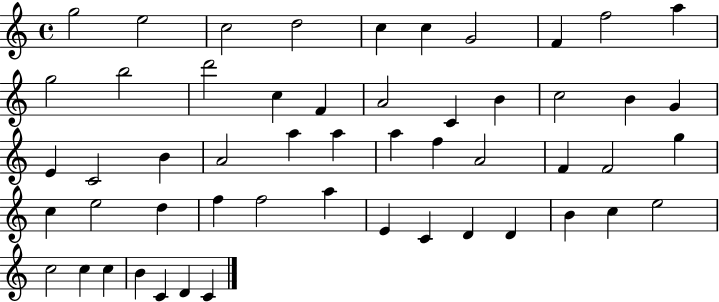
{
  \clef treble
  \time 4/4
  \defaultTimeSignature
  \key c \major
  g''2 e''2 | c''2 d''2 | c''4 c''4 g'2 | f'4 f''2 a''4 | \break g''2 b''2 | d'''2 c''4 f'4 | a'2 c'4 b'4 | c''2 b'4 g'4 | \break e'4 c'2 b'4 | a'2 a''4 a''4 | a''4 f''4 a'2 | f'4 f'2 g''4 | \break c''4 e''2 d''4 | f''4 f''2 a''4 | e'4 c'4 d'4 d'4 | b'4 c''4 e''2 | \break c''2 c''4 c''4 | b'4 c'4 d'4 c'4 | \bar "|."
}